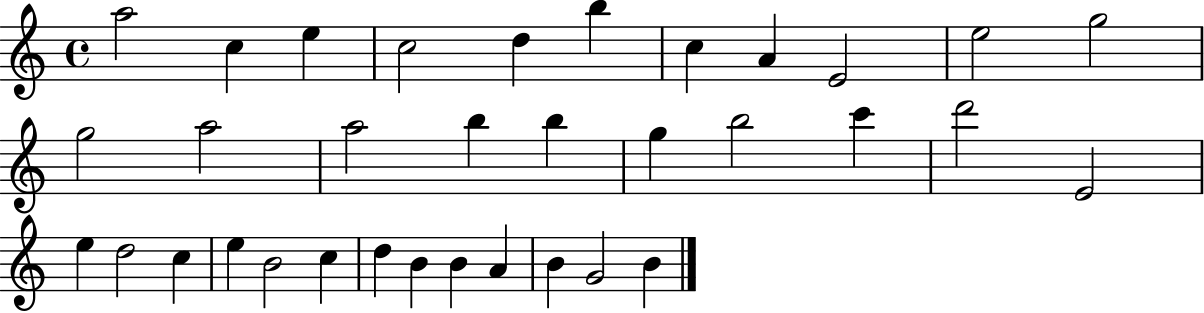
{
  \clef treble
  \time 4/4
  \defaultTimeSignature
  \key c \major
  a''2 c''4 e''4 | c''2 d''4 b''4 | c''4 a'4 e'2 | e''2 g''2 | \break g''2 a''2 | a''2 b''4 b''4 | g''4 b''2 c'''4 | d'''2 e'2 | \break e''4 d''2 c''4 | e''4 b'2 c''4 | d''4 b'4 b'4 a'4 | b'4 g'2 b'4 | \break \bar "|."
}